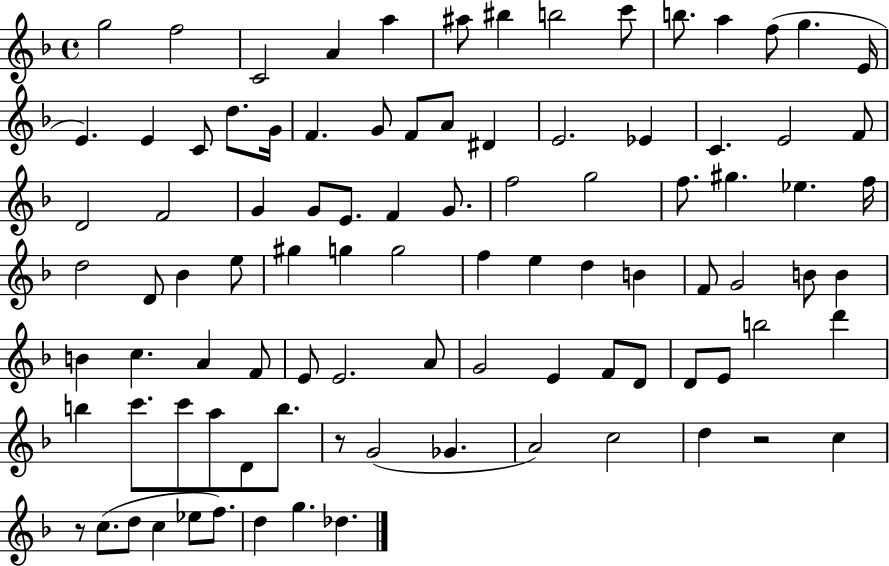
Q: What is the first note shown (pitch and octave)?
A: G5